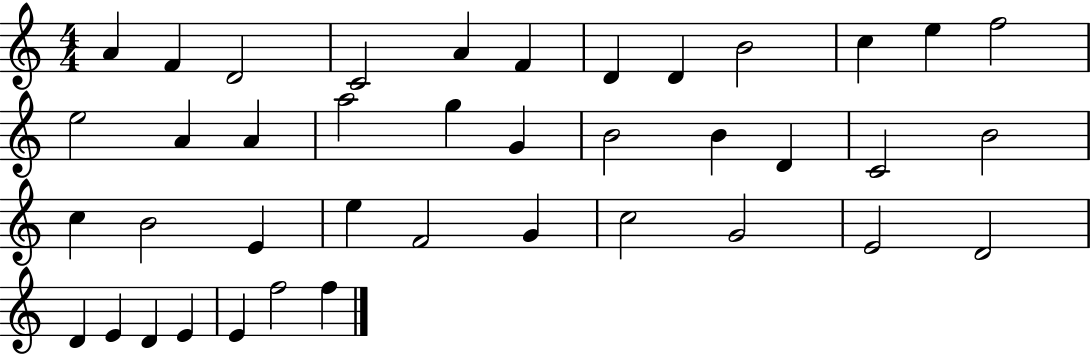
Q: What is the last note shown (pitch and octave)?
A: F5